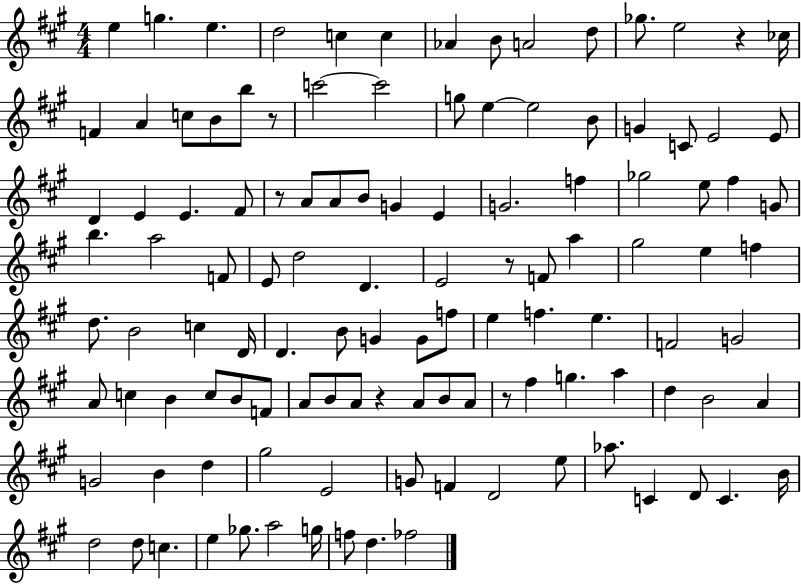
{
  \clef treble
  \numericTimeSignature
  \time 4/4
  \key a \major
  e''4 g''4. e''4. | d''2 c''4 c''4 | aes'4 b'8 a'2 d''8 | ges''8. e''2 r4 ces''16 | \break f'4 a'4 c''8 b'8 b''8 r8 | c'''2~ c'''2 | g''8 e''4~ e''2 b'8 | g'4 c'8 e'2 e'8 | \break d'4 e'4 e'4. fis'8 | r8 a'8 a'8 b'8 g'4 e'4 | g'2. f''4 | ges''2 e''8 fis''4 g'8 | \break b''4. a''2 f'8 | e'8 d''2 d'4. | e'2 r8 f'8 a''4 | gis''2 e''4 f''4 | \break d''8. b'2 c''4 d'16 | d'4. b'8 g'4 g'8 f''8 | e''4 f''4. e''4. | f'2 g'2 | \break a'8 c''4 b'4 c''8 b'8 f'8 | a'8 b'8 a'8 r4 a'8 b'8 a'8 | r8 fis''4 g''4. a''4 | d''4 b'2 a'4 | \break g'2 b'4 d''4 | gis''2 e'2 | g'8 f'4 d'2 e''8 | aes''8. c'4 d'8 c'4. b'16 | \break d''2 d''8 c''4. | e''4 ges''8. a''2 g''16 | f''8 d''4. fes''2 | \bar "|."
}